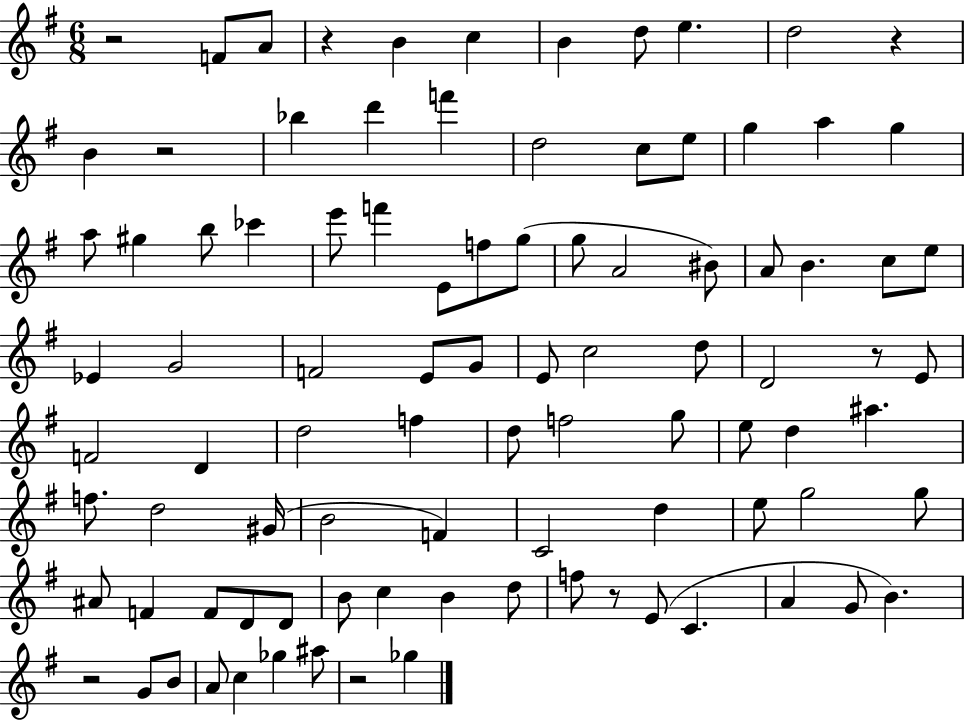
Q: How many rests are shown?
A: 8